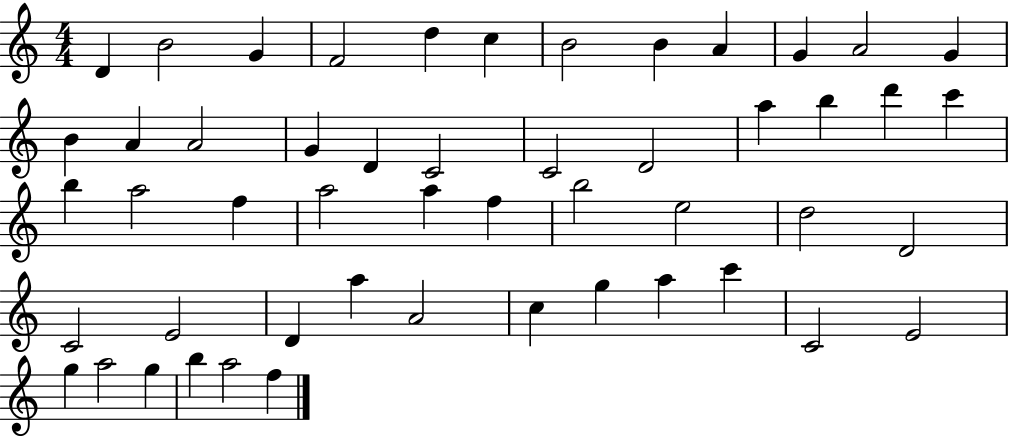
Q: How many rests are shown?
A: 0